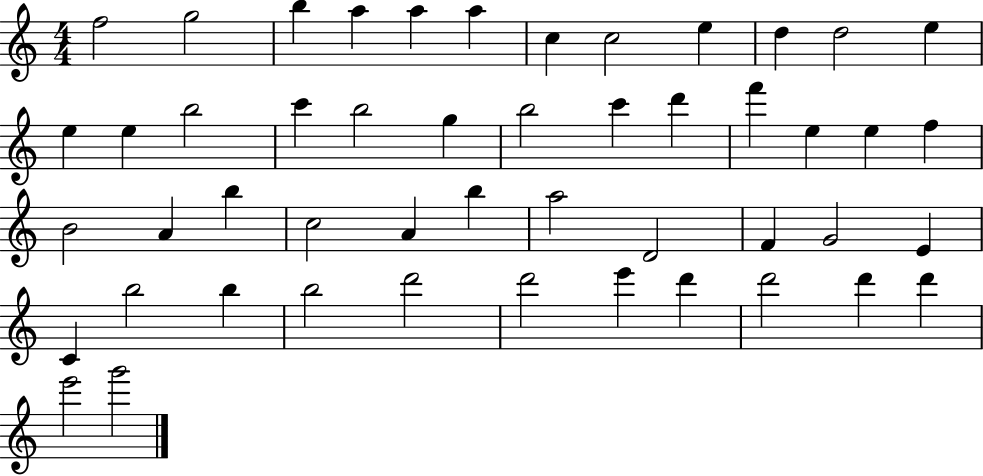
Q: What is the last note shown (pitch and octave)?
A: G6